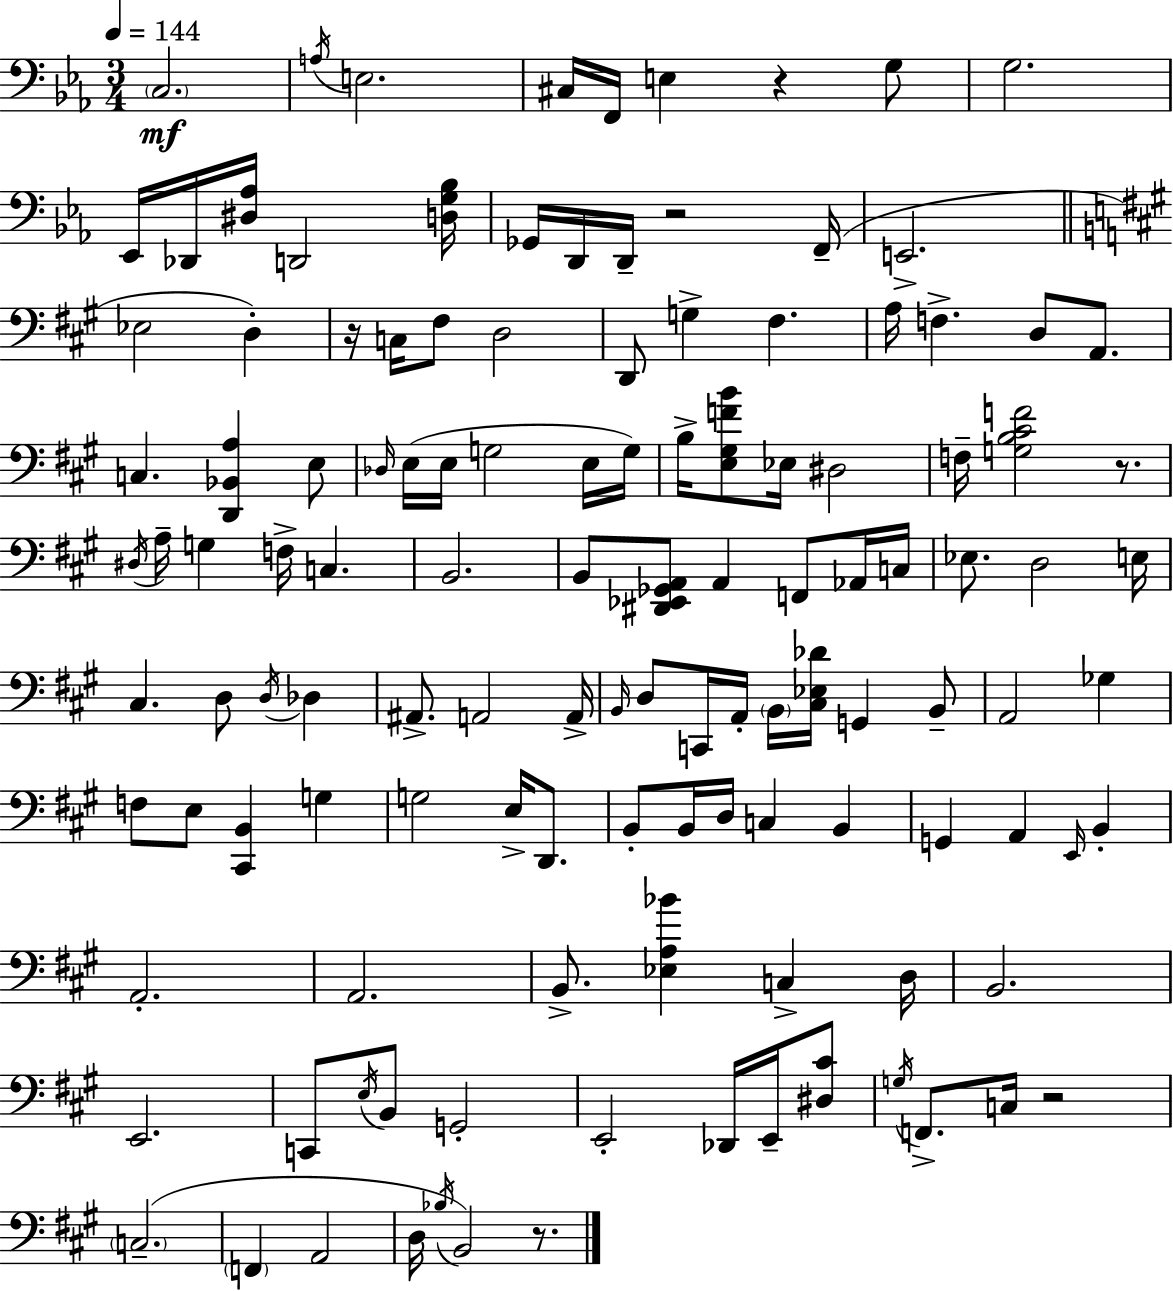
C3/h. {A3/s} E3/h. C#3/s F2/s E3/q R/q G3/e G3/h. Eb2/s Db2/s [D#3,Ab3]/s D2/h [D3,G3,Bb3]/s Gb2/s D2/s D2/s R/h F2/s E2/h. Eb3/h D3/q R/s C3/s F#3/e D3/h D2/e G3/q F#3/q. A3/s F3/q. D3/e A2/e. C3/q. [D2,Bb2,A3]/q E3/e {Db3/s} E3/s E3/s G3/h E3/s G3/s B3/s [E3,G#3,F4,B4]/e Eb3/s D#3/h F3/s [G3,B3,C#4,F4]/h R/e. {D#3/s} A3/s G3/q F3/s C3/q. B2/h. B2/e [D#2,Eb2,Gb2,A2]/e A2/q F2/e Ab2/s C3/s Eb3/e. D3/h E3/s C#3/q. D3/e {D3/s} Db3/q A#2/e. A2/h A2/s {B2/s} D3/e C2/s A2/s B2/s [C#3,Eb3,Db4]/s G2/q B2/e A2/h Gb3/q F3/e E3/e [C#2,B2]/q G3/q G3/h E3/s D2/e. B2/e B2/s D3/s C3/q B2/q G2/q A2/q {E2/s} B2/q A2/h. A2/h. B2/e. [Eb3,A3,Bb4]/q C3/q D3/s B2/h. E2/h. C2/e {E3/s} B2/e G2/h E2/h Db2/s E2/s [D#3,C#4]/e {G3/s} F2/e. C3/s R/h C3/h. F2/q A2/h D3/s {Bb3/s} B2/h R/e.